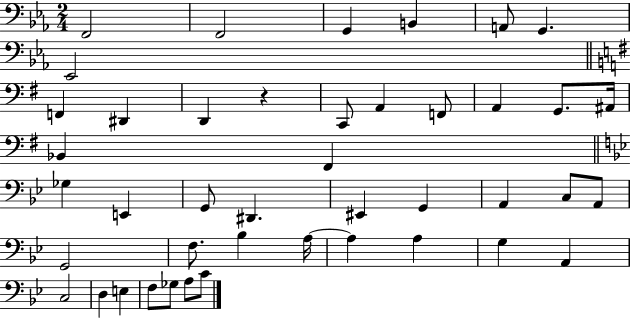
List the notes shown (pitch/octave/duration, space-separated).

F2/h F2/h G2/q B2/q A2/e G2/q. Eb2/h F2/q D#2/q D2/q R/q C2/e A2/q F2/e A2/q G2/e. A#2/s Bb2/q F#2/q Gb3/q E2/q G2/e D#2/q. E#2/q G2/q A2/q C3/e A2/e G2/h F3/e. Bb3/q A3/s A3/q A3/q G3/q A2/q C3/h D3/q E3/q F3/e Gb3/e A3/e C4/e